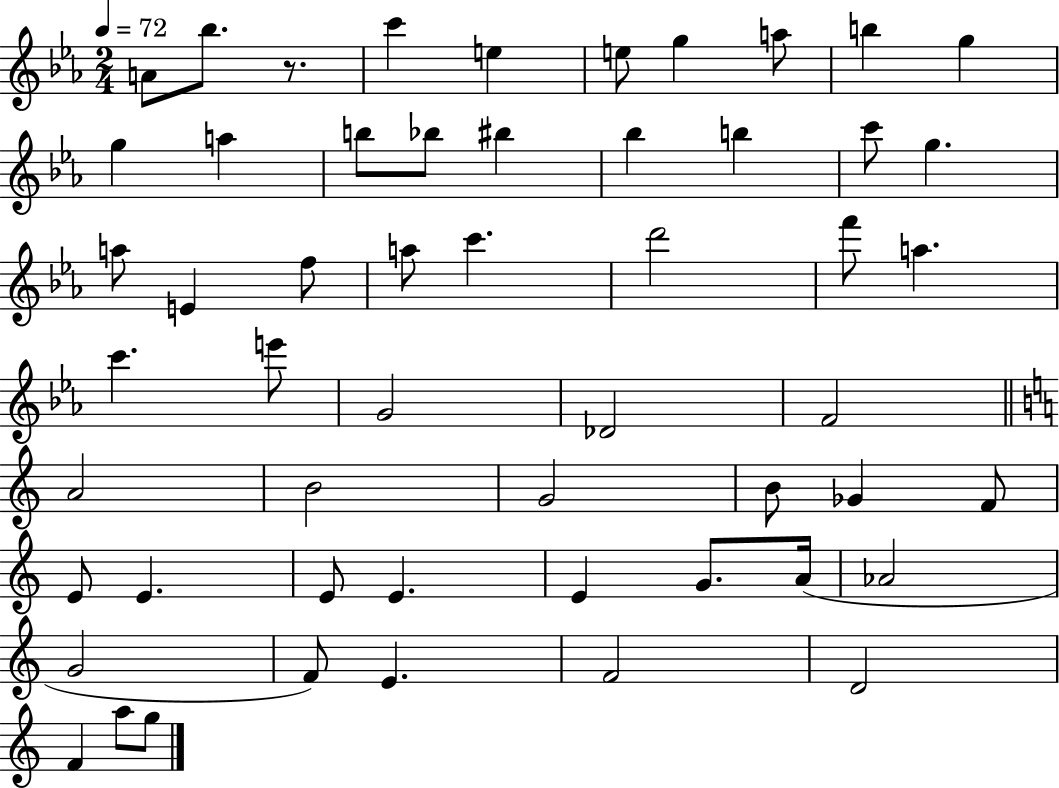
A4/e Bb5/e. R/e. C6/q E5/q E5/e G5/q A5/e B5/q G5/q G5/q A5/q B5/e Bb5/e B#5/q Bb5/q B5/q C6/e G5/q. A5/e E4/q F5/e A5/e C6/q. D6/h F6/e A5/q. C6/q. E6/e G4/h Db4/h F4/h A4/h B4/h G4/h B4/e Gb4/q F4/e E4/e E4/q. E4/e E4/q. E4/q G4/e. A4/s Ab4/h G4/h F4/e E4/q. F4/h D4/h F4/q A5/e G5/e